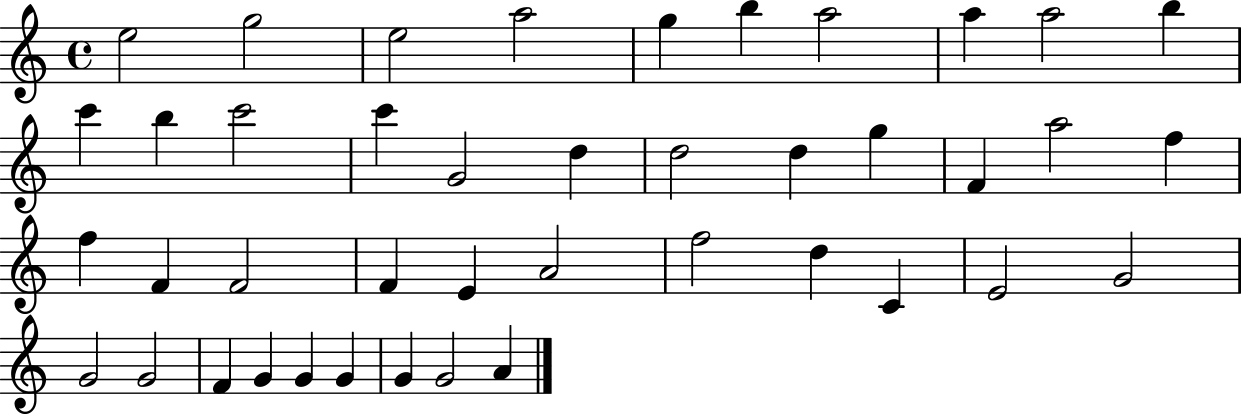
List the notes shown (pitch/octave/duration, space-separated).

E5/h G5/h E5/h A5/h G5/q B5/q A5/h A5/q A5/h B5/q C6/q B5/q C6/h C6/q G4/h D5/q D5/h D5/q G5/q F4/q A5/h F5/q F5/q F4/q F4/h F4/q E4/q A4/h F5/h D5/q C4/q E4/h G4/h G4/h G4/h F4/q G4/q G4/q G4/q G4/q G4/h A4/q